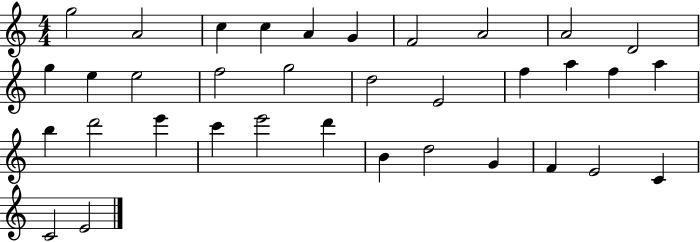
G5/h A4/h C5/q C5/q A4/q G4/q F4/h A4/h A4/h D4/h G5/q E5/q E5/h F5/h G5/h D5/h E4/h F5/q A5/q F5/q A5/q B5/q D6/h E6/q C6/q E6/h D6/q B4/q D5/h G4/q F4/q E4/h C4/q C4/h E4/h